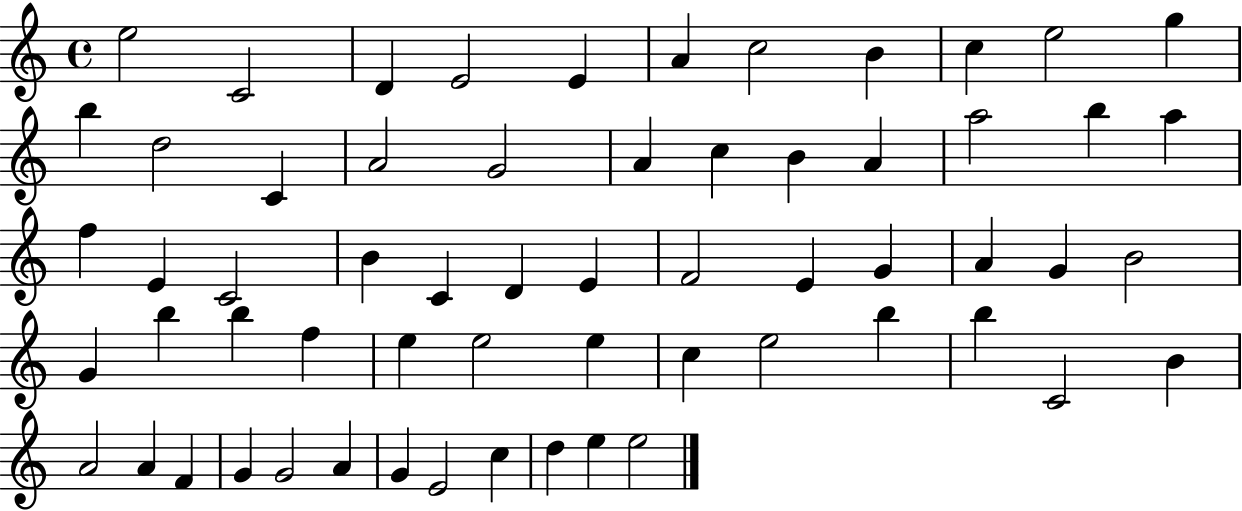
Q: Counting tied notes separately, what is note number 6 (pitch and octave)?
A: A4